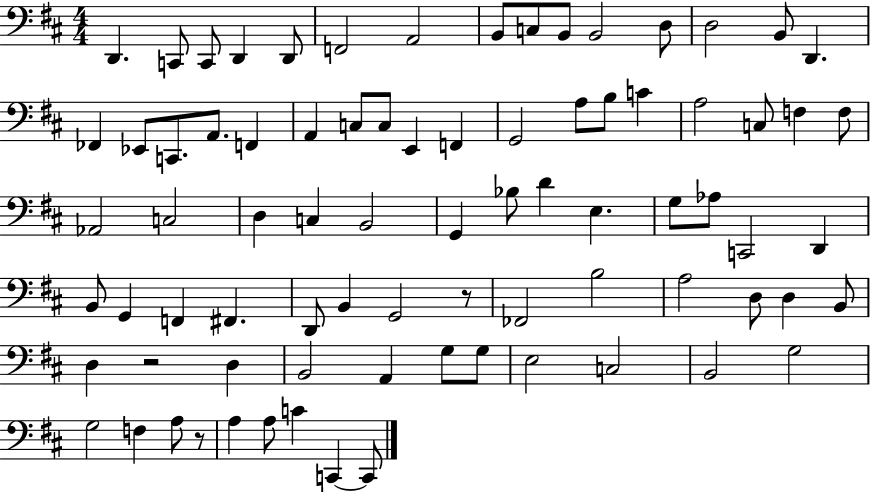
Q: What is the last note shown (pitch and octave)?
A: C2